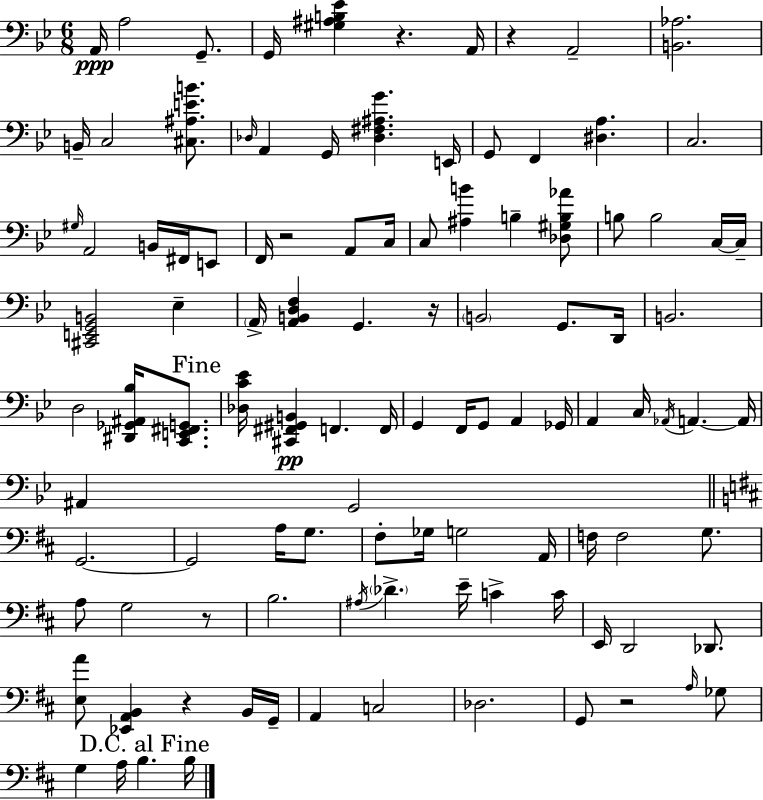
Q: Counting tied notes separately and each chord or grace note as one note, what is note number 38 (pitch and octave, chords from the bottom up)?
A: Eb3